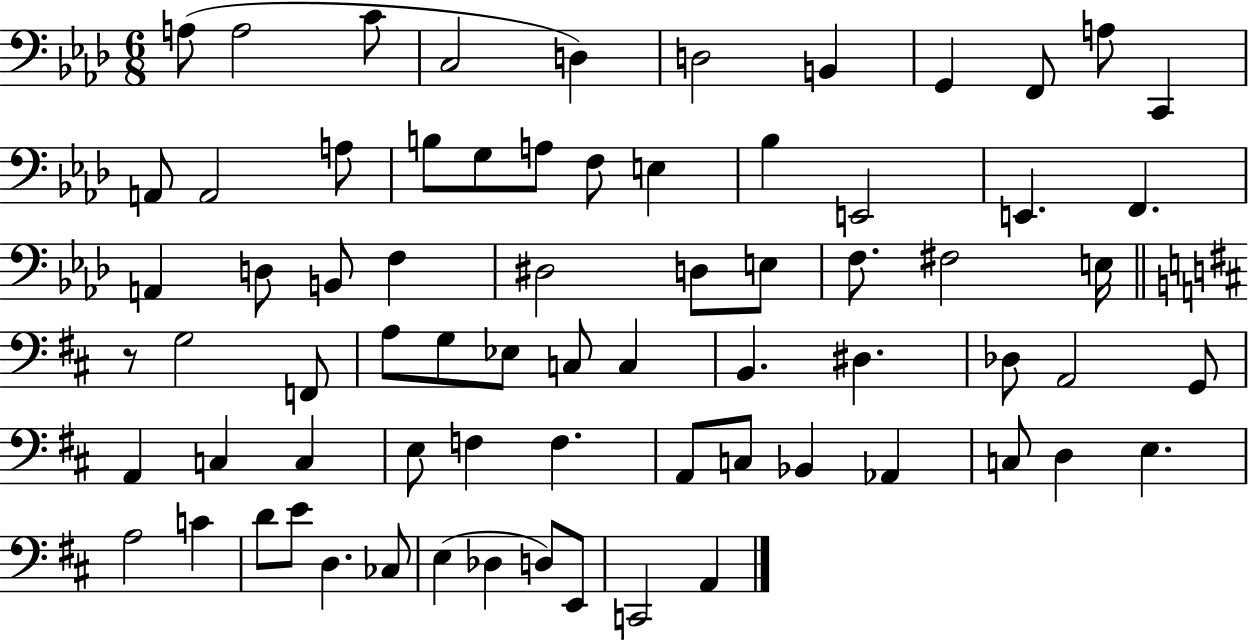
X:1
T:
M:6/8
L:1/8
K:Ab clef=bass
(=A, =A,4 C | C,4 =D,2) | =D,4 =B,,2 | G,,2 F,, =A, C,,2 |
=A,, =A,,4 =A, | =B, G, =A, F, =E,2 | B,2 =E,,4 | =E,,3 F,,3 |
=A,,2 =D, =B,, F,2 | ^D,4 =D, =E, | F,3/2 ^F,4 =E,/2 ||
K:D clef=bass
z G,4 =F,, | A, G, _E, =C, =C,2 | B,,3 ^D,3 | _D, A,,4 G,, |
A,,2 =C,2 =C,2 | E, =F,2 =F,3 | A,, =C, _B,,2 _A,,2 | =C, D,2 E,3 |
A,4 =C2 | D E D,3 _C, | (E,2 _D,2 =D,) E,, | =C,,4 A,,2 |]